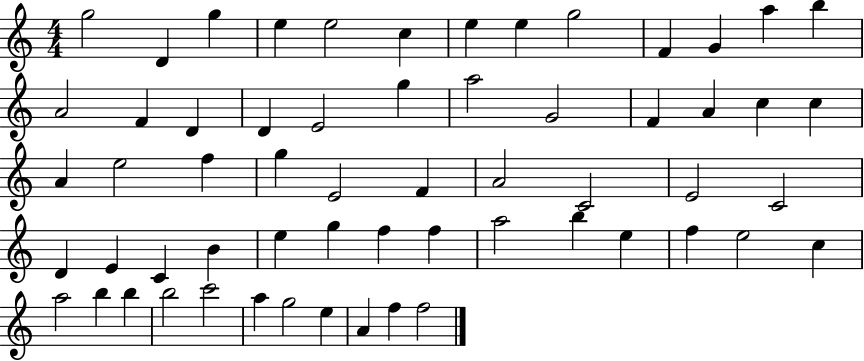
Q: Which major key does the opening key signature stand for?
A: C major